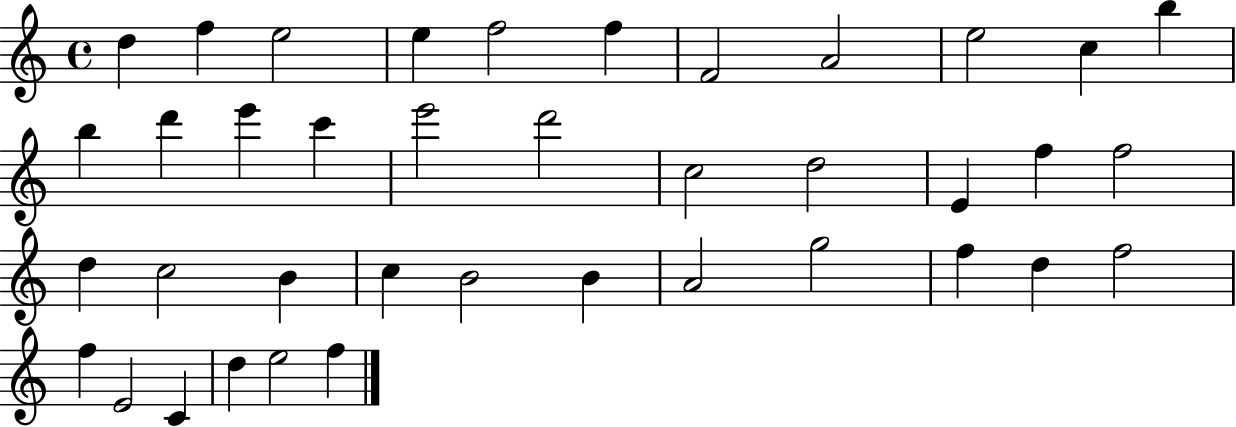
D5/q F5/q E5/h E5/q F5/h F5/q F4/h A4/h E5/h C5/q B5/q B5/q D6/q E6/q C6/q E6/h D6/h C5/h D5/h E4/q F5/q F5/h D5/q C5/h B4/q C5/q B4/h B4/q A4/h G5/h F5/q D5/q F5/h F5/q E4/h C4/q D5/q E5/h F5/q